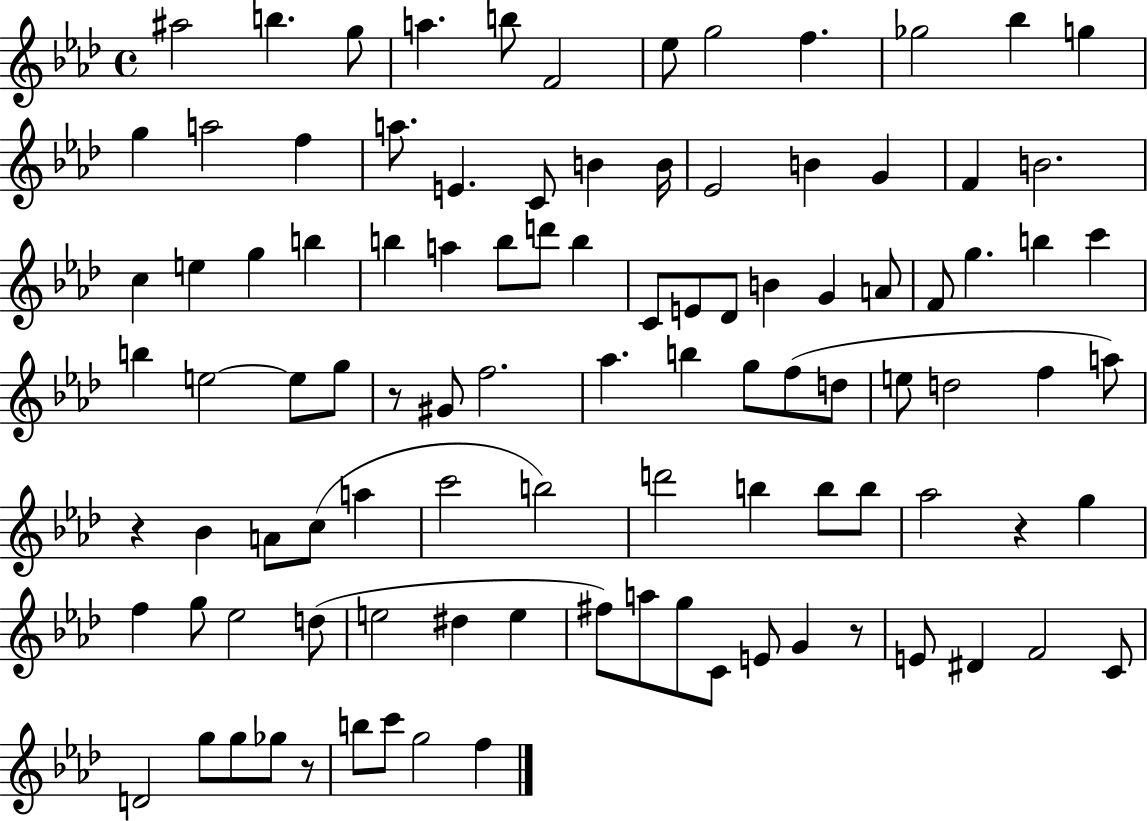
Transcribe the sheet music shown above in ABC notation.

X:1
T:
M:C
L:1/8
K:Ab
^a4 =b3 g | =a3 =b F4 | e g4 f3 | _g4 b2 =g2 |
g2 =a4 f2 | =a3/2 =E3 C =B2 =B/2 | E4 =B2 G2 | F2 =B6 |
c2 =e2 g2 =b2 | =b2 =a2 =b =d' =b2 | C =E D =B2 G2 =A | F g3 =b2 c'2 |
=b2 =e4- =e g | z ^G f6 | a3 =b2 g (f =d | =e =d4 f2 =a) |
z2 B2 =A (c =a2 | c'4 =b4) | =d'4 =b2 =b =b | a4 z2 g2 |
f2 g e4 (=d | =e4 ^d2 =e2 | ^f) =a g C =E G2 z | =E ^D2 F4 C |
=D4 g g _g z | =b c' g4 f2 |]